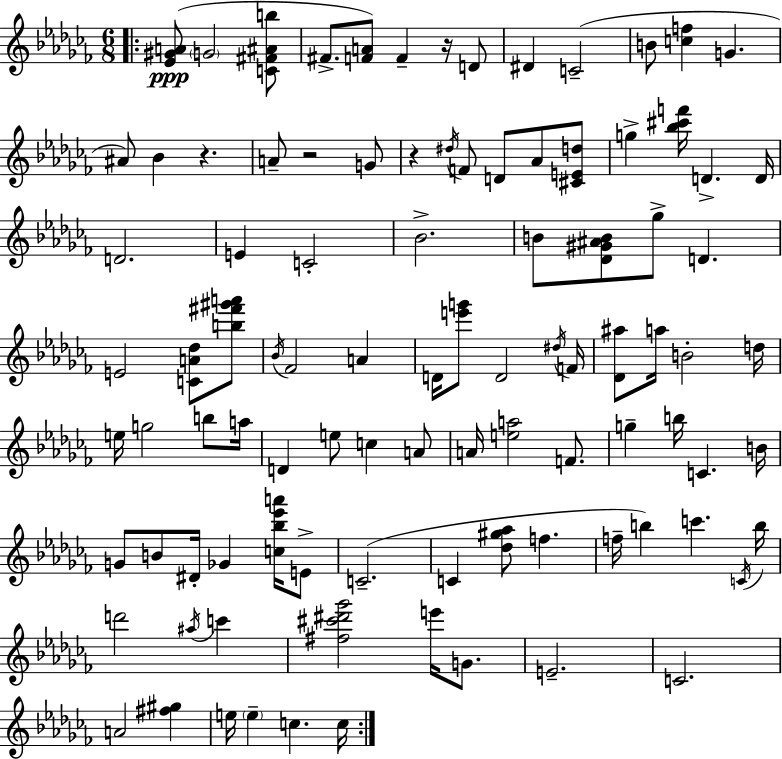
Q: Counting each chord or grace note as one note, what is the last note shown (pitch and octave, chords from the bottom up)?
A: C5